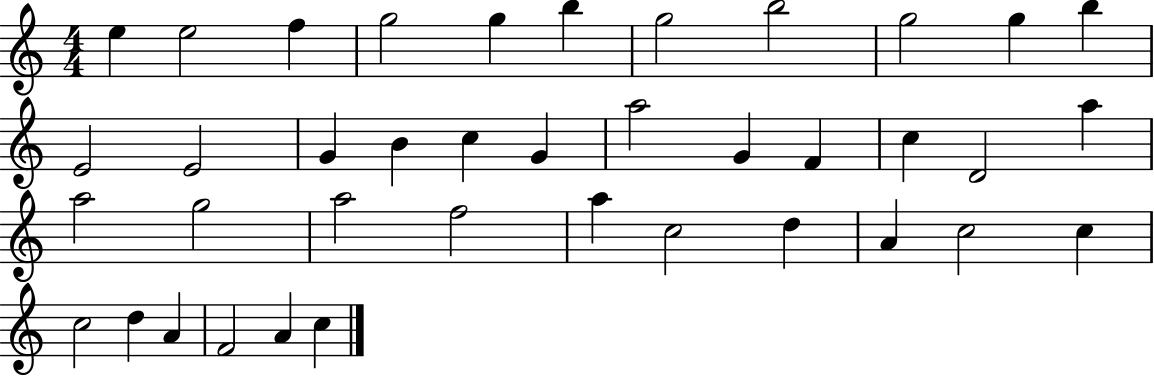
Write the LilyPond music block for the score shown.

{
  \clef treble
  \numericTimeSignature
  \time 4/4
  \key c \major
  e''4 e''2 f''4 | g''2 g''4 b''4 | g''2 b''2 | g''2 g''4 b''4 | \break e'2 e'2 | g'4 b'4 c''4 g'4 | a''2 g'4 f'4 | c''4 d'2 a''4 | \break a''2 g''2 | a''2 f''2 | a''4 c''2 d''4 | a'4 c''2 c''4 | \break c''2 d''4 a'4 | f'2 a'4 c''4 | \bar "|."
}